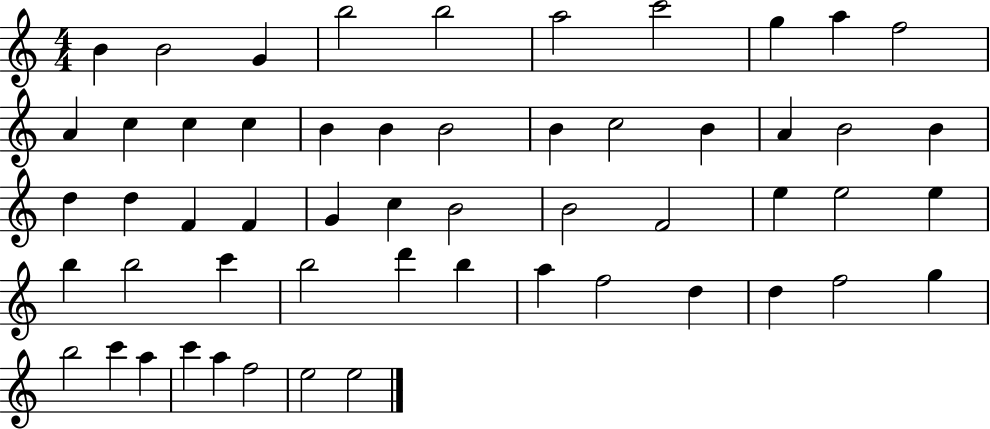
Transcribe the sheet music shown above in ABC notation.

X:1
T:
M:4/4
L:1/8
K:C
B2 B4 G2 | b4 b4 | a4 c'4 | g2 a2 f4 |
A2 c2 c2 c2 | B2 B2 B4 | B2 c4 B2 | A2 B4 B2 |
d2 d2 F2 F2 | G2 c2 B4 | B4 F4 | e2 e4 e2 |
b2 b4 c'2 | b4 d'2 b2 | a2 f4 d2 | d2 f4 g2 |
b4 c'2 a2 | c'2 a2 f4 | e4 e4 |]